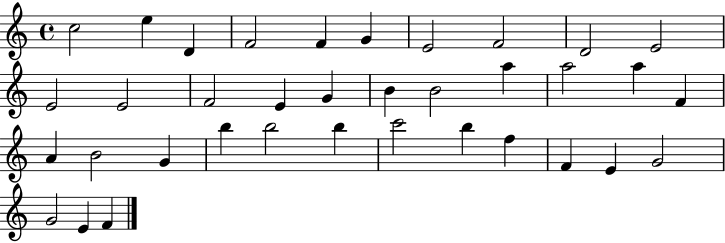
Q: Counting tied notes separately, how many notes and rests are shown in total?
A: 36